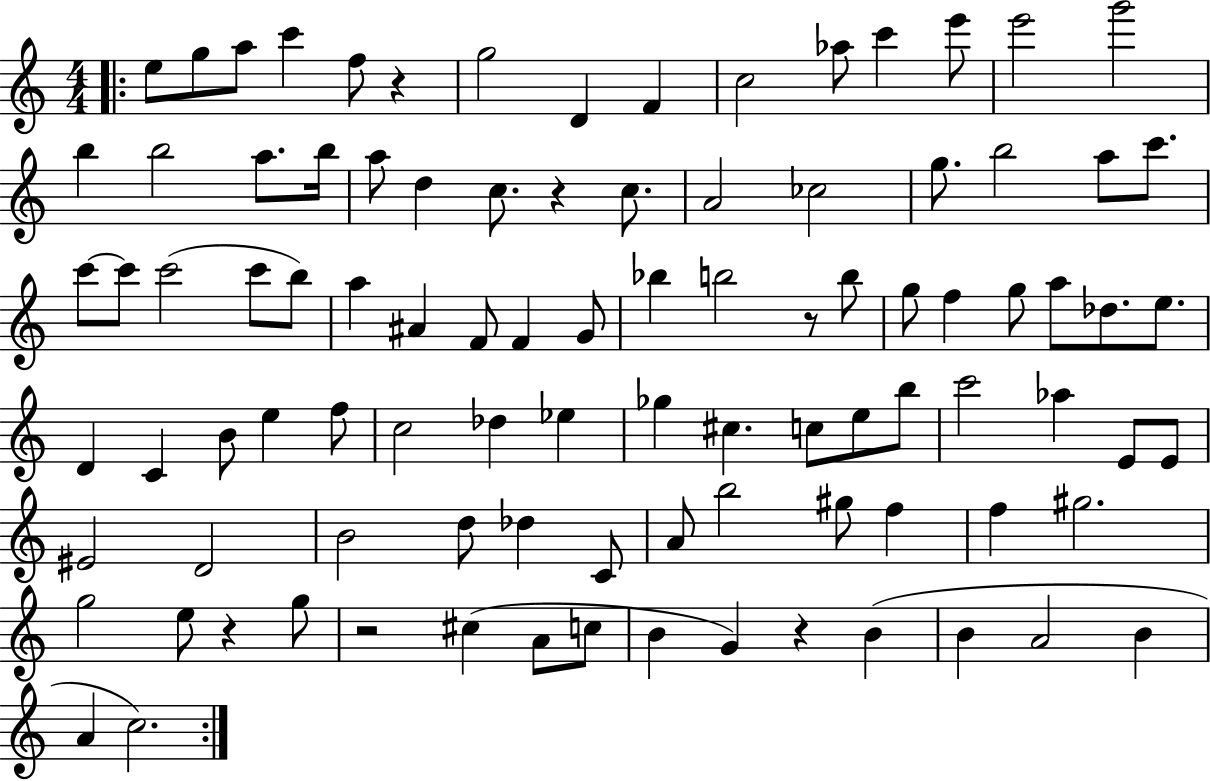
E5/e G5/e A5/e C6/q F5/e R/q G5/h D4/q F4/q C5/h Ab5/e C6/q E6/e E6/h G6/h B5/q B5/h A5/e. B5/s A5/e D5/q C5/e. R/q C5/e. A4/h Cb5/h G5/e. B5/h A5/e C6/e. C6/e C6/e C6/h C6/e B5/e A5/q A#4/q F4/e F4/q G4/e Bb5/q B5/h R/e B5/e G5/e F5/q G5/e A5/e Db5/e. E5/e. D4/q C4/q B4/e E5/q F5/e C5/h Db5/q Eb5/q Gb5/q C#5/q. C5/e E5/e B5/e C6/h Ab5/q E4/e E4/e E#4/h D4/h B4/h D5/e Db5/q C4/e A4/e B5/h G#5/e F5/q F5/q G#5/h. G5/h E5/e R/q G5/e R/h C#5/q A4/e C5/e B4/q G4/q R/q B4/q B4/q A4/h B4/q A4/q C5/h.